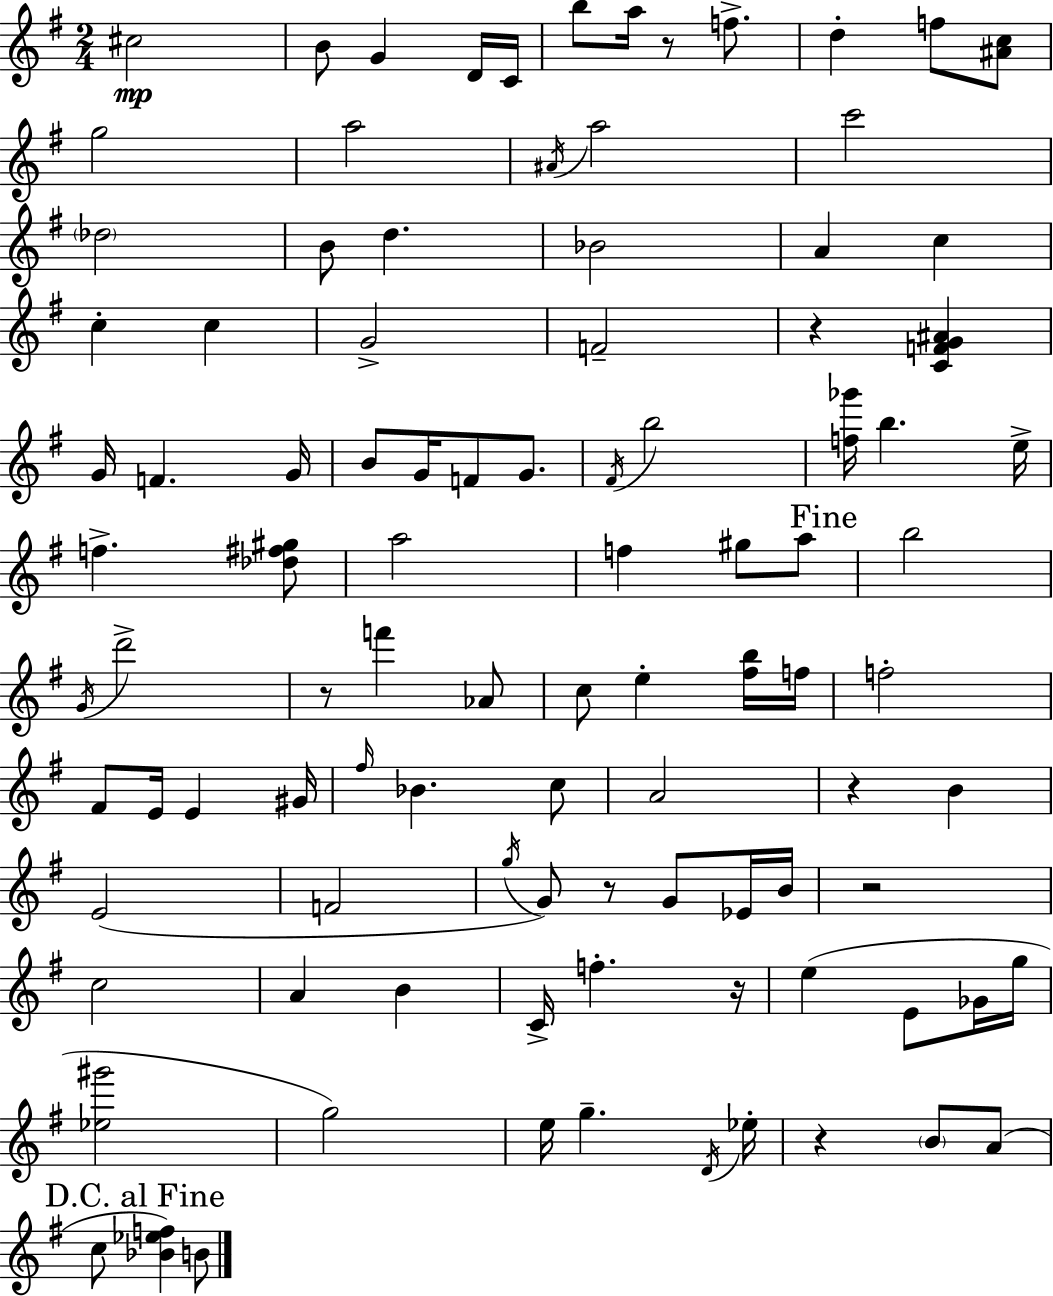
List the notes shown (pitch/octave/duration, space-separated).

C#5/h B4/e G4/q D4/s C4/s B5/e A5/s R/e F5/e. D5/q F5/e [A#4,C5]/e G5/h A5/h {A#4/s} A5/h C6/h Db5/h B4/e D5/q. Bb4/h A4/q C5/q C5/q C5/q G4/h F4/h R/q [C4,F4,G4,A#4]/q G4/s F4/q. G4/s B4/e G4/s F4/e G4/e. {F#4/s} B5/h [F5,Gb6]/s B5/q. E5/s F5/q. [Db5,F#5,G#5]/e A5/h F5/q G#5/e A5/e B5/h {G4/s} D6/h R/e F6/q Ab4/e C5/e E5/q [F#5,B5]/s F5/s F5/h F#4/e E4/s E4/q G#4/s {F#5/s} Bb4/q. C5/e A4/h R/q B4/q E4/h F4/h {G5/s} G4/e R/e G4/e Eb4/s B4/s R/h C5/h A4/q B4/q C4/s F5/q. R/s E5/q E4/e Gb4/s G5/s [Eb5,G#6]/h G5/h E5/s G5/q. {D4/s} Eb5/s R/q B4/e A4/e C5/e [Bb4,Eb5,F5]/q B4/e